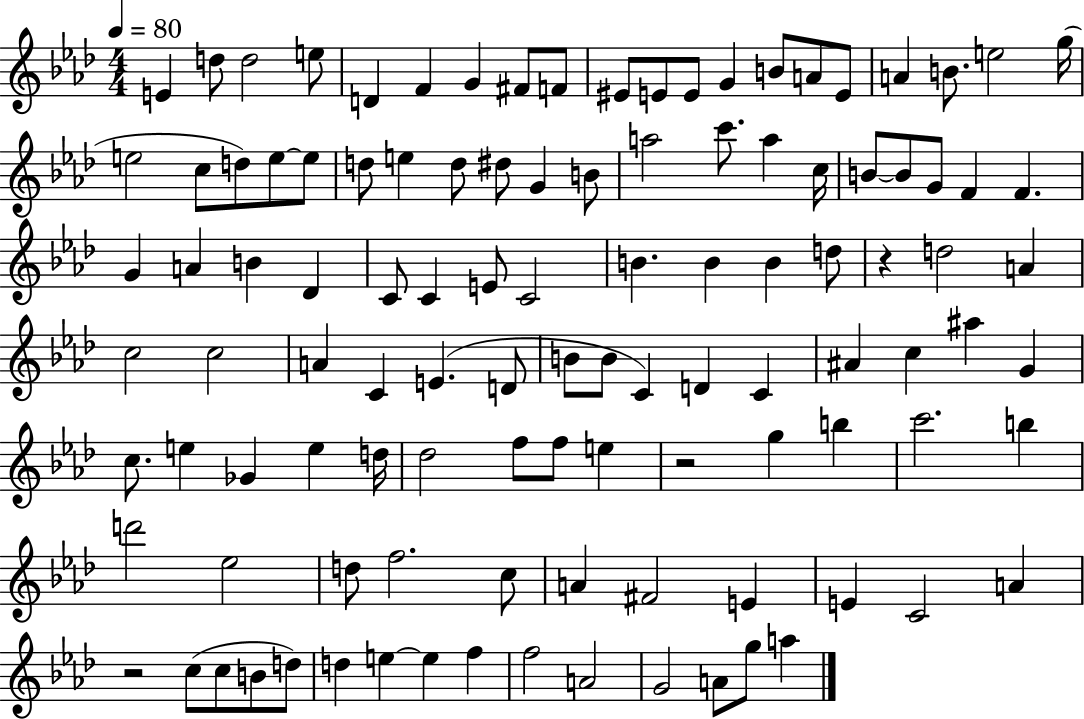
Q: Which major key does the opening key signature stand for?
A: Ab major